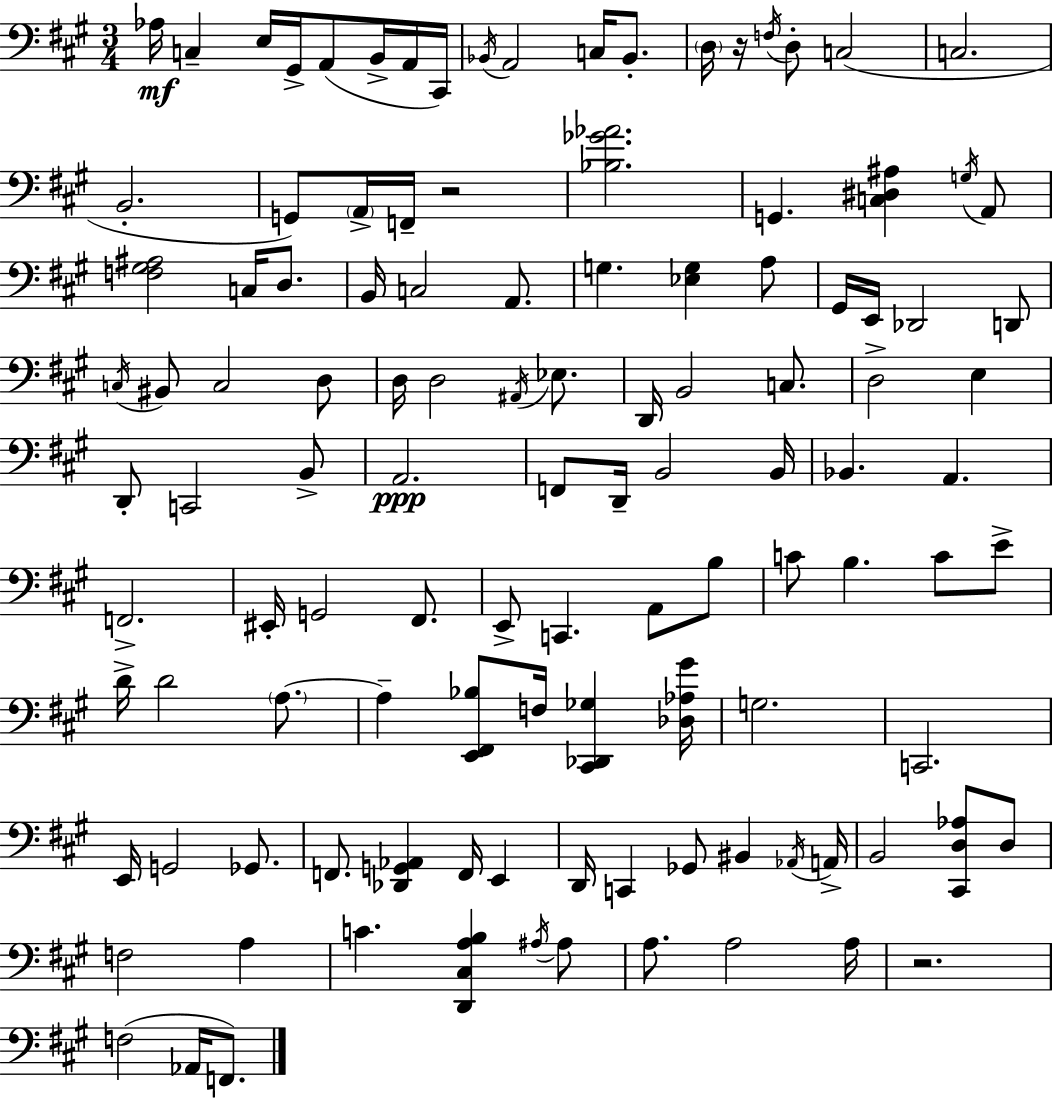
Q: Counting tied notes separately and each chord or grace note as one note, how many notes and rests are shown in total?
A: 115